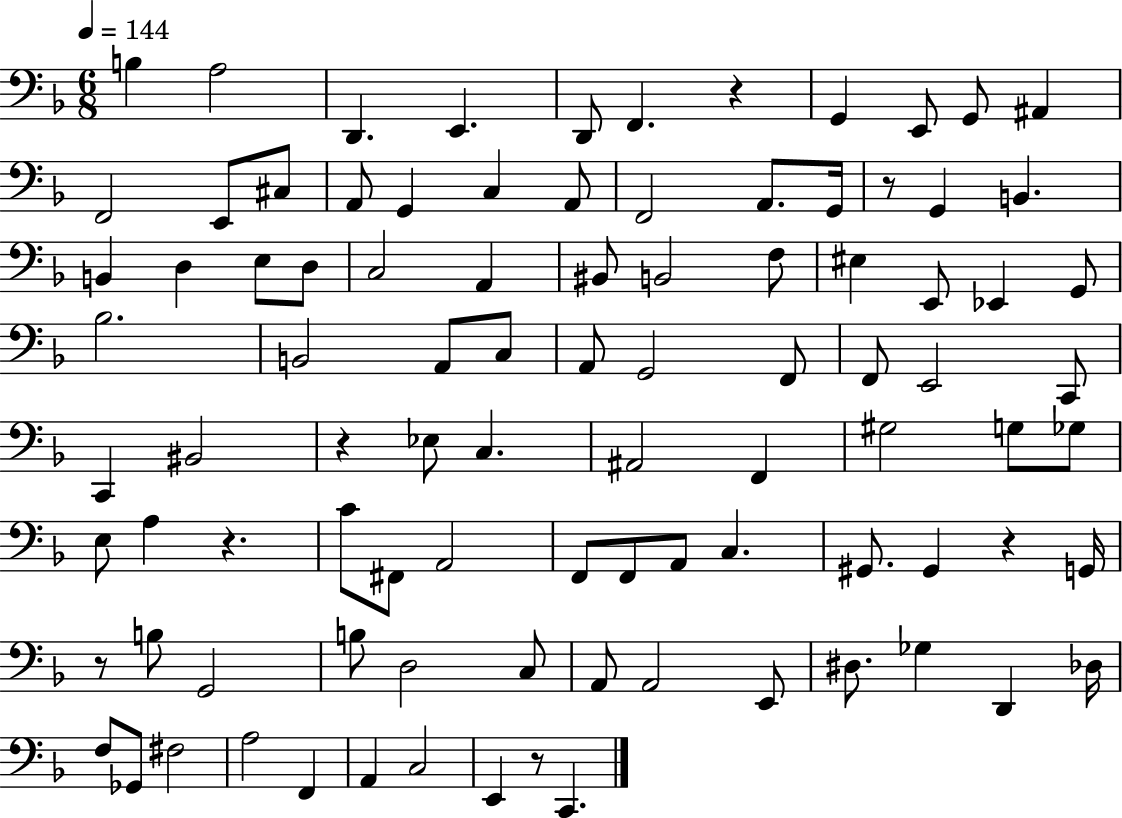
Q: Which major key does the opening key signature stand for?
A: F major